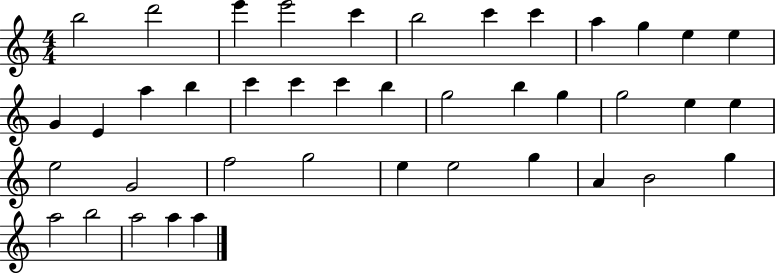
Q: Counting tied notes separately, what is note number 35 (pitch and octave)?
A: B4